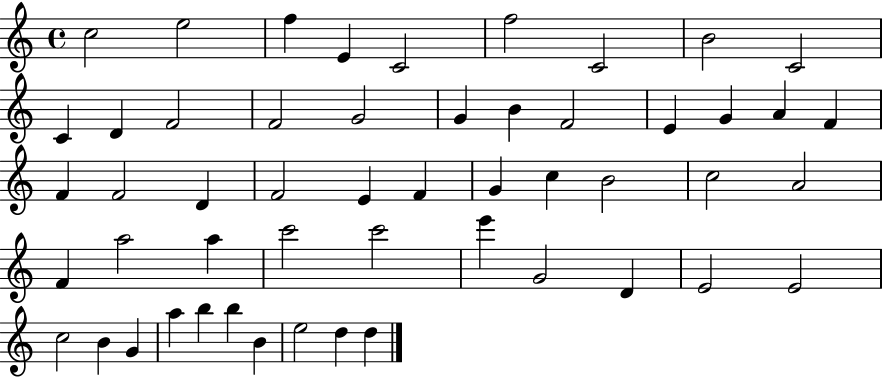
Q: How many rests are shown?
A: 0